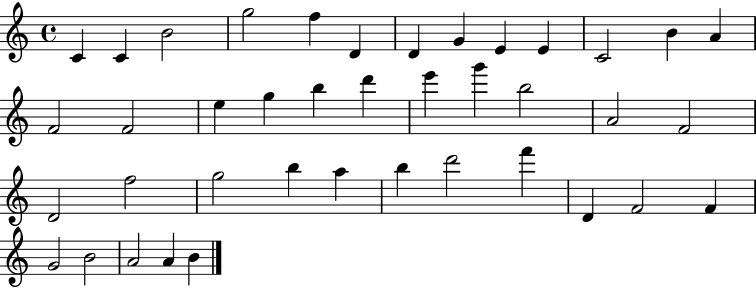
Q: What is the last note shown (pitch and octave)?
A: B4